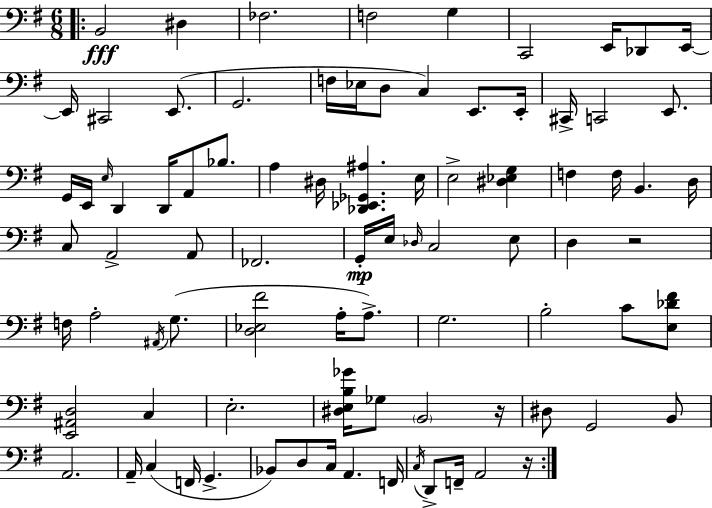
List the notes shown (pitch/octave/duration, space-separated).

B2/h D#3/q Fb3/h. F3/h G3/q C2/h E2/s Db2/e E2/s E2/s C#2/h E2/e. G2/h. F3/s Eb3/s D3/e C3/q E2/e. E2/s C#2/s C2/h E2/e. G2/s E2/s {E3/s} D2/q D2/s A2/e Bb3/e. A3/q D#3/s [Db2,Eb2,Gb2,A#3]/q. E3/s E3/h [D#3,Eb3,G3]/q F3/q F3/s B2/q. D3/s C3/e A2/h A2/e Fb2/h. G2/s E3/s {Db3/s} C3/h E3/e D3/q R/h F3/s A3/h {A#2/s} G3/e. [D3,Eb3,F#4]/h A3/s A3/e. G3/h. B3/h C4/e [E3,Db4,F#4]/e [E2,A#2,D3]/h C3/q E3/h. [D#3,E3,B3,Gb4]/s Gb3/e B2/h R/s D#3/e G2/h B2/e A2/h. A2/s C3/q F2/s G2/q. Bb2/e D3/e C3/s A2/q. F2/s {C3/s} D2/e F2/s A2/h R/s